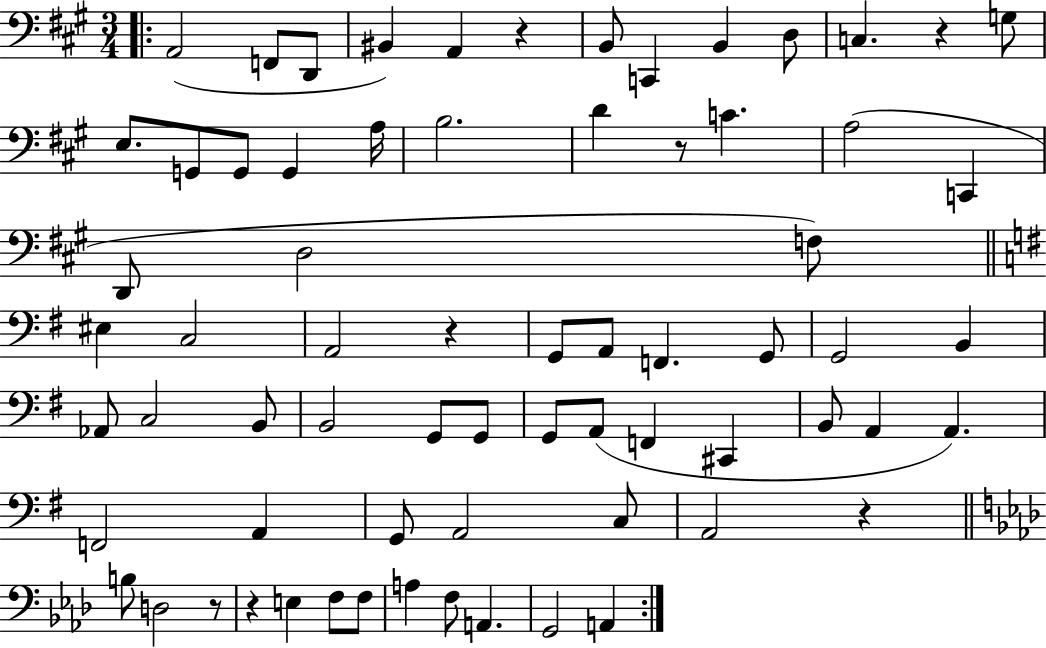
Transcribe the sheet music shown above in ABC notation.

X:1
T:
M:3/4
L:1/8
K:A clef=bass
|: (A,,4 =F,, D,, | ^B,,2) A,,2 z2 | B,, =C,,2 B,,2 D, | =C,3 z2 =G, |
E,3/2 =G,, =G,, =G,,2 A,/2 | B,6 | D2 z =C3 | (A,4 =C,,2 |
D,, D,4 =F,) ||
K:G clef=bass
^E,2 C,4 | A,,4 z2 | G,, A,, =F,,3 G,, | G,,4 B,,2 |
_A,, C,4 B,, | B,,4 G,, G,, | G,, (A,, =F,,2 ^C,,2 | B,, A,,2 A,,3) |
=F,,4 A,,2 | G,, A,,4 C, | A,,4 z2 ||
K:Ab clef=bass
=B, =D,4 z | z2 =E,2 F, F, | =A,2 F, =A,,3 | G,,4 =A,,2 :|